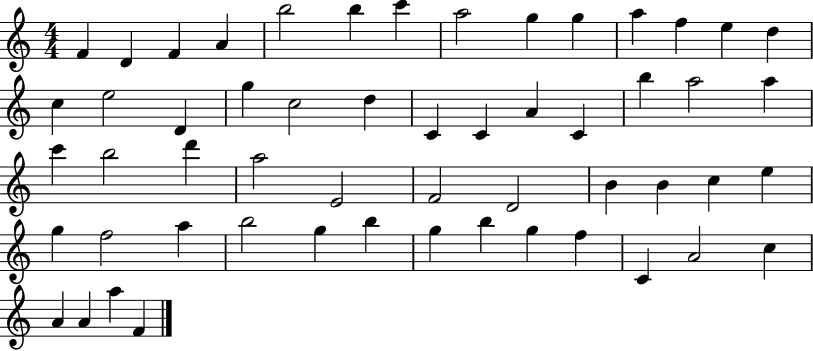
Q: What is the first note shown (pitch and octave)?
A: F4